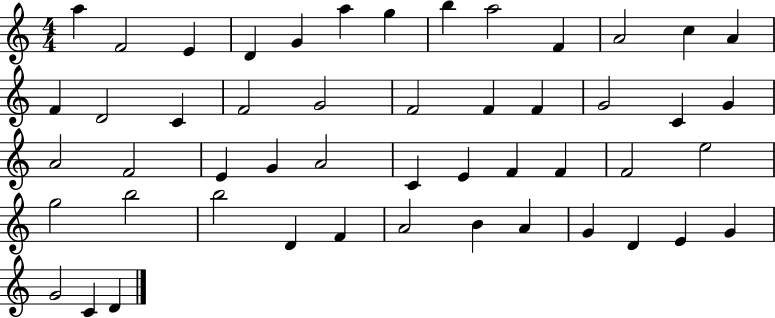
X:1
T:
M:4/4
L:1/8
K:C
a2 F4 E2 | D2 G2 a2 g2 | b2 a4 F2 | A4 c2 A2 |
F2 D4 C2 | F4 G4 | F4 F2 F2 | G4 C2 G2 |
A4 F4 | E2 G2 A4 | C2 E2 F2 F2 | F4 e4 |
g4 b4 | b4 D2 F2 | A4 B2 A2 | G2 D2 E2 G2 |
G4 C2 D2 |]